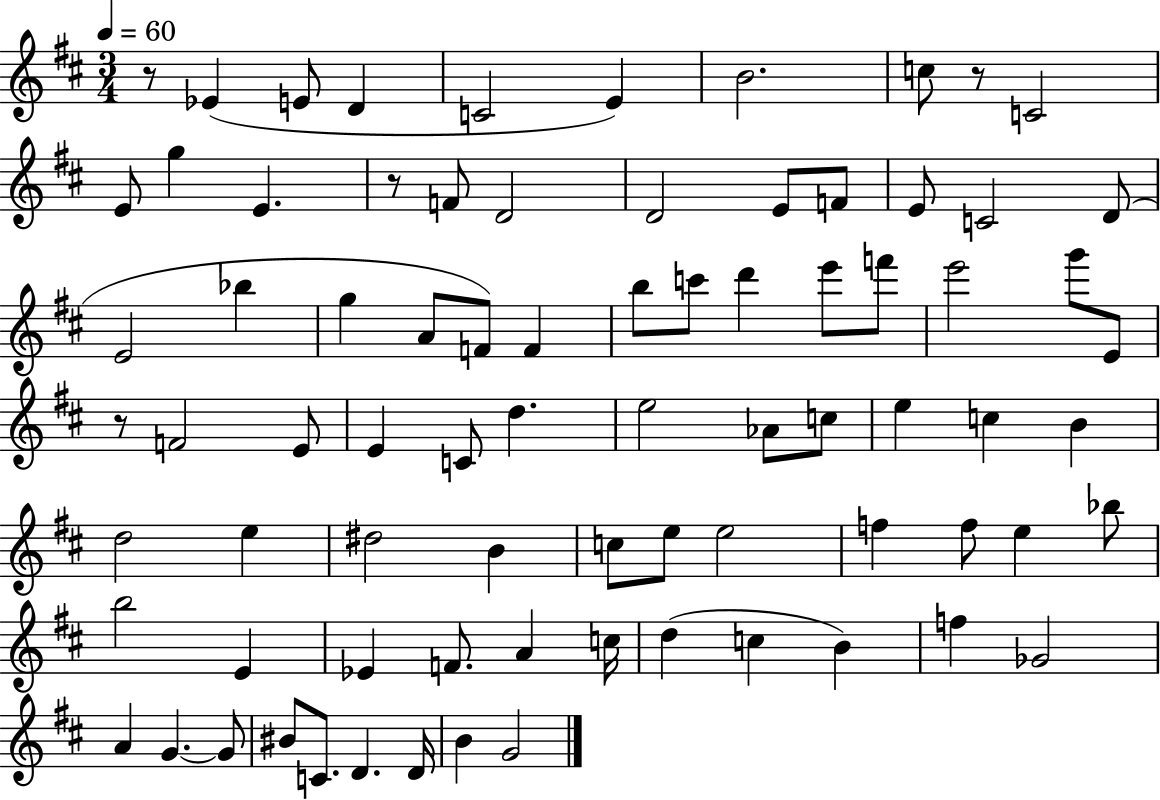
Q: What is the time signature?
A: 3/4